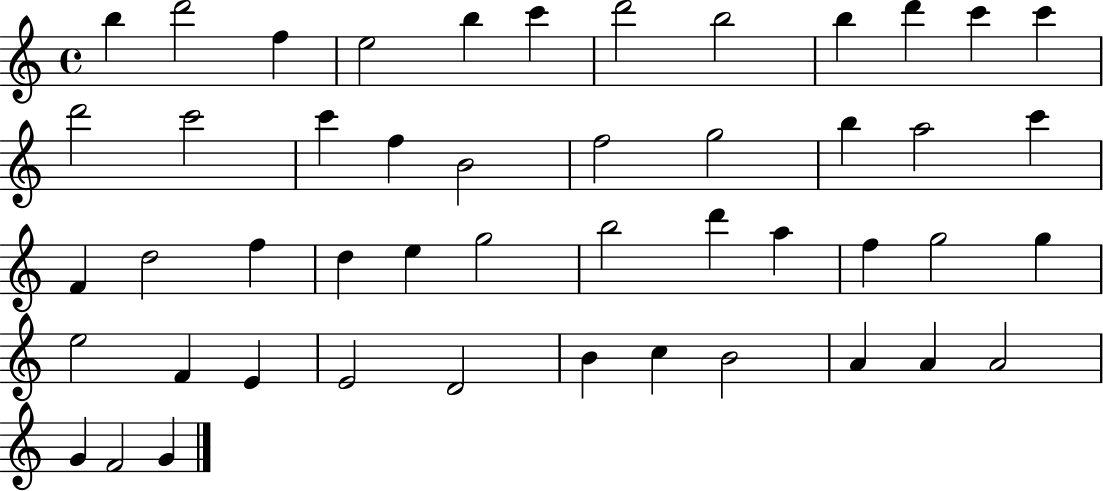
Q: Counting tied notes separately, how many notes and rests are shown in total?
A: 48